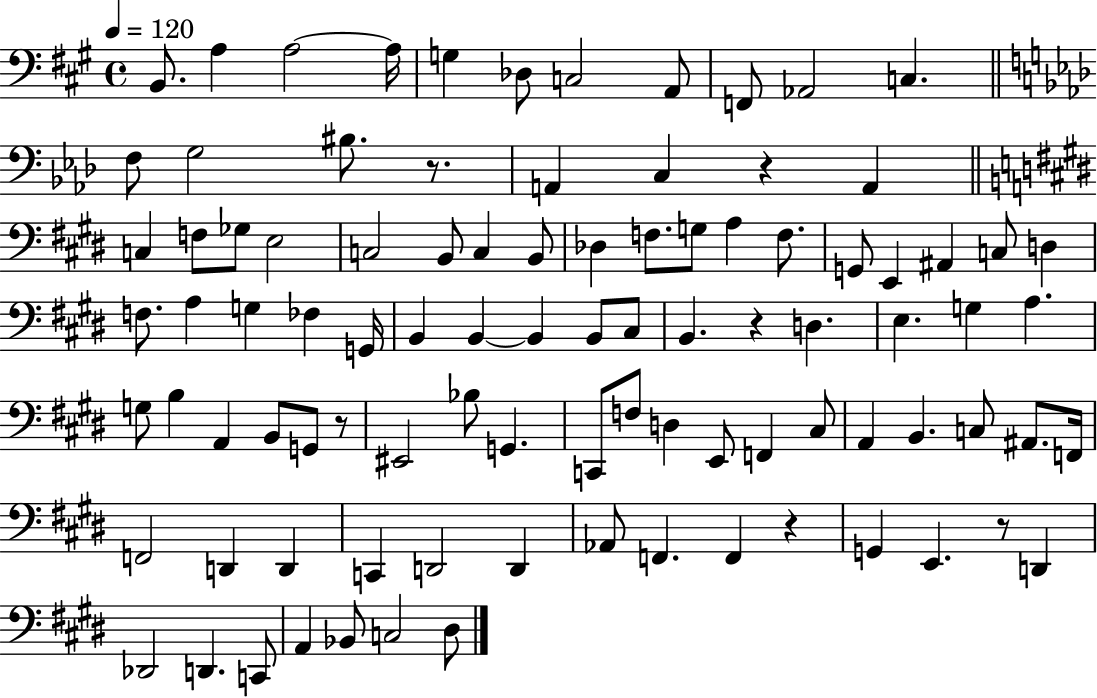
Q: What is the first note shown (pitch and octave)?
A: B2